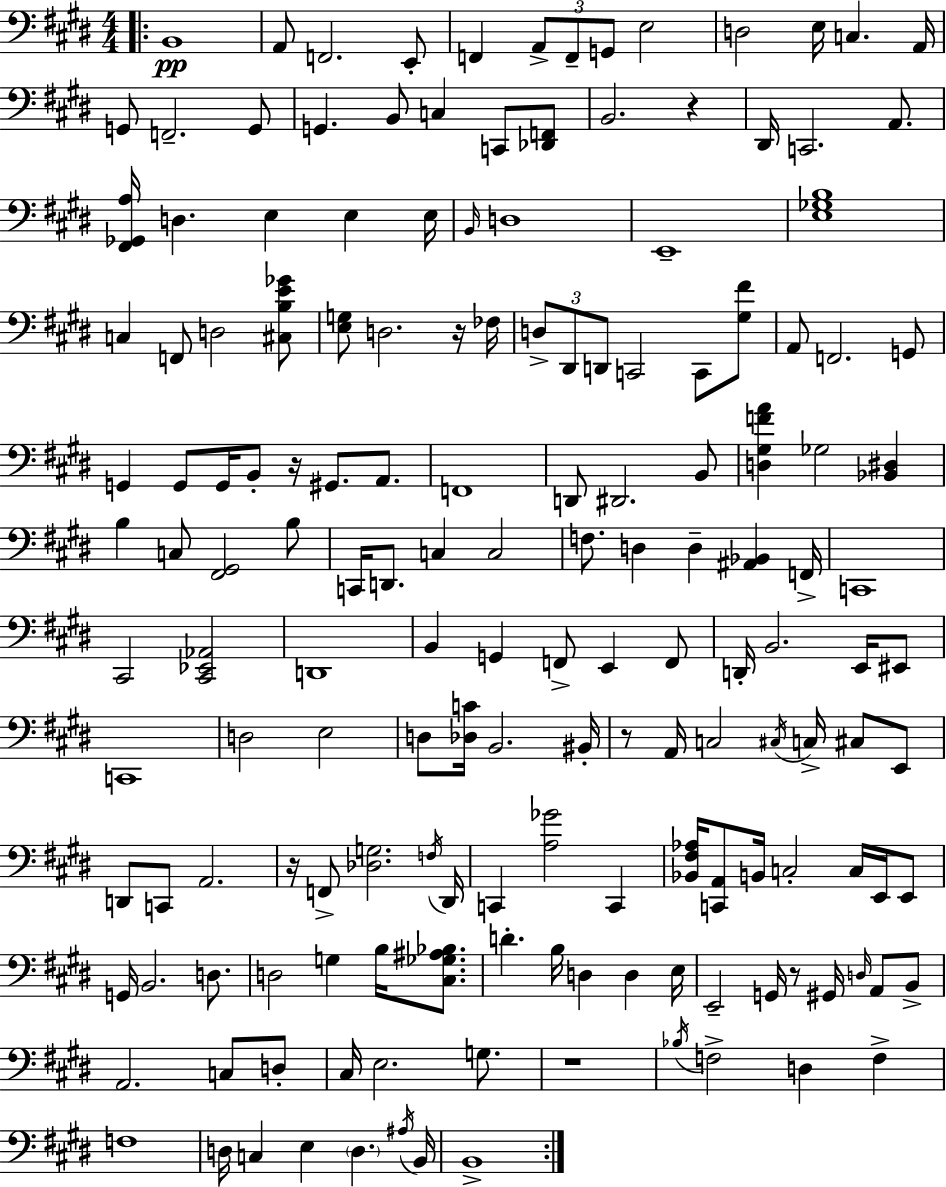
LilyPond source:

{
  \clef bass
  \numericTimeSignature
  \time 4/4
  \key e \major
  \repeat volta 2 { \bar ".|:" b,1\pp | a,8 f,2. e,8-. | f,4 \tuplet 3/2 { a,8-> f,8-- g,8 } e2 | d2 e16 c4. a,16 | \break g,8 f,2.-- g,8 | g,4. b,8 c4 c,8 <des, f,>8 | b,2. r4 | dis,16 c,2. a,8. | \break <fis, ges, a>16 d4. e4 e4 e16 | \grace { b,16 } d1 | e,1-- | <e ges b>1 | \break c4 f,8 d2 <cis b e' ges'>8 | <e g>8 d2. r16 fes16 | \tuplet 3/2 { d8-> dis,8 d,8 } c,2 c,8 <gis fis'>8 | a,8 f,2. g,8 | \break g,4 g,8 g,16 b,8-. r16 gis,8. a,8. | f,1 | d,8 dis,2. b,8 | <d gis f' a'>4 ges2 <bes, dis>4 | \break b4 c8 <fis, gis,>2 b8 | c,16 d,8. c4 c2 | f8. d4 d4-- <ais, bes,>4 f,16-> | c,1 | \break cis,2 <cis, ees, aes,>2 | d,1 | b,4 g,4 f,8-> e,4 f,8 | d,16-. b,2. e,16 eis,8 | \break c,1 | d2 e2 | d8 <des c'>16 b,2. bis,16-. | r8 a,16 c2 \acciaccatura { cis16 } c16-> cis8 e,8 | \break d,8 c,8 a,2. | r16 f,8-> <des g>2. \acciaccatura { f16 } dis,16 | c,4 <a ges'>2 c,4 | <bes, fis aes>16 <c, a,>8 b,16 c2-. c16 e,16 e,8 | \break g,16 b,2. d8. | d2 g4 b16 <cis ges ais bes>8. | d'4.-. b16 d4 d4 e16 | e,2-- g,16 r8 gis,16 \grace { d16 } a,8 b,8-> | \break a,2. c8 d8-. | cis16 e2. g8. | r1 | \acciaccatura { bes16 } f2-> d4 f4-> | \break f1 | d16 c4 e4 \parenthesize d4. \acciaccatura { ais16 } b,16 | b,1-> | }
}